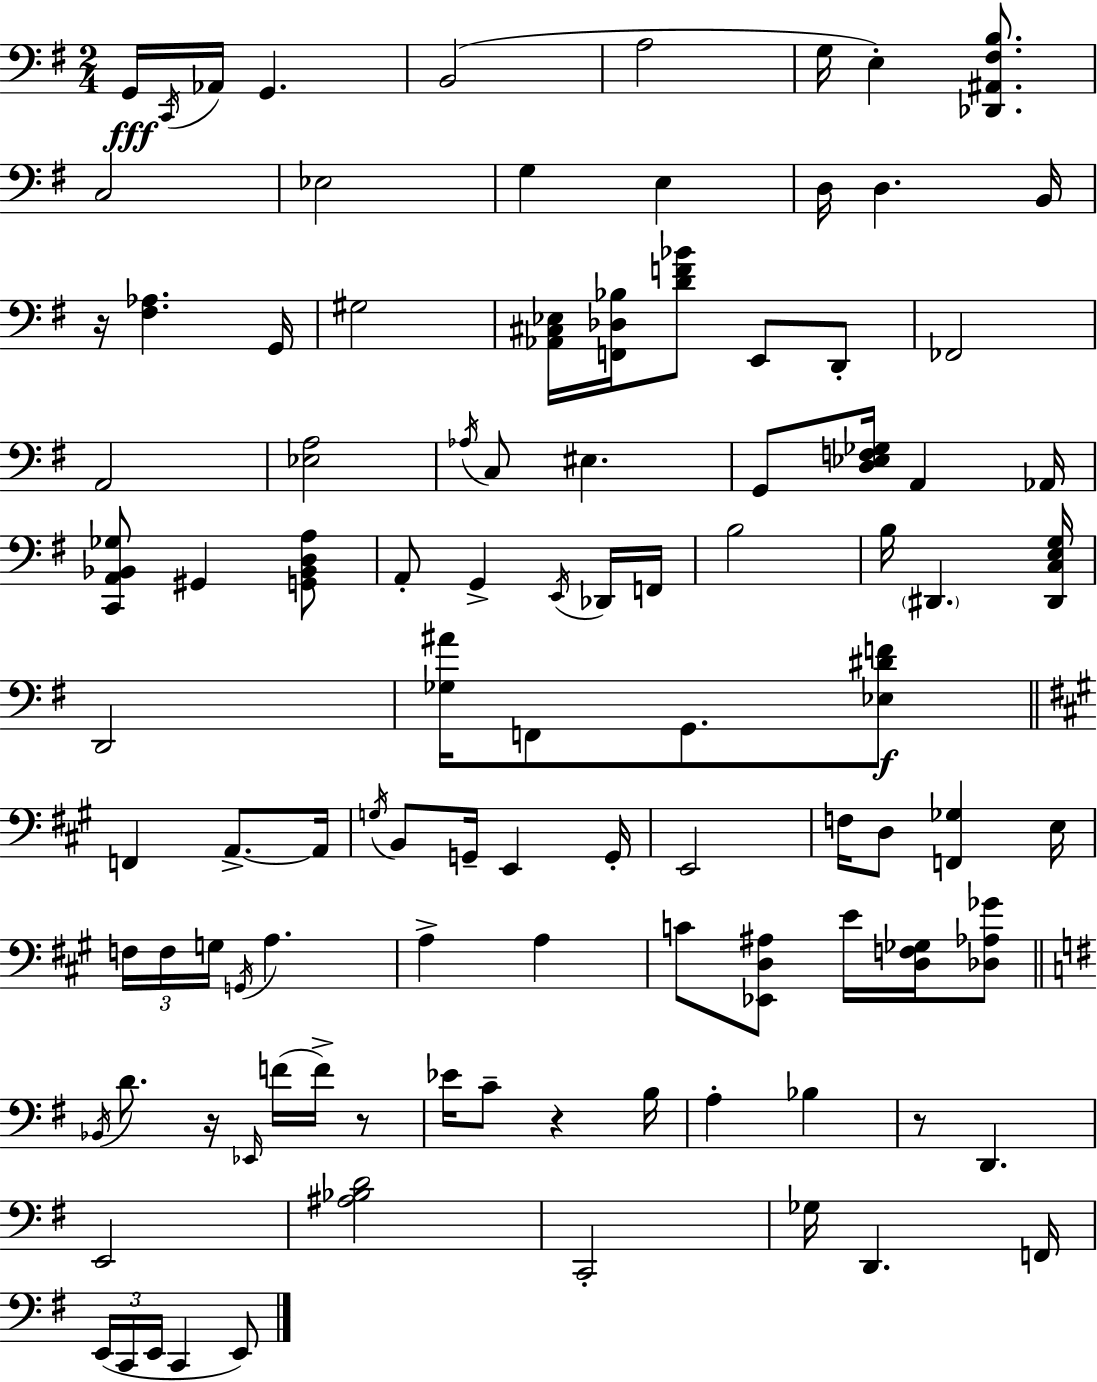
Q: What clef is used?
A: bass